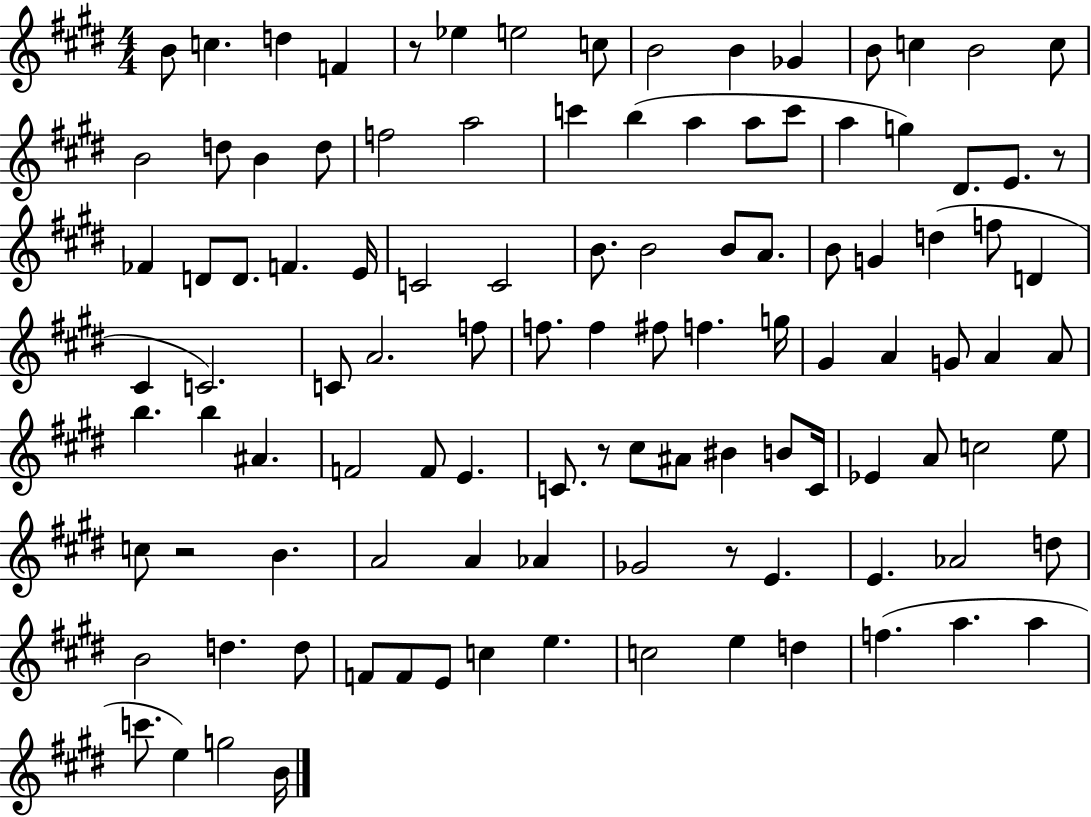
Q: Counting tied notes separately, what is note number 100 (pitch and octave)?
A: A5